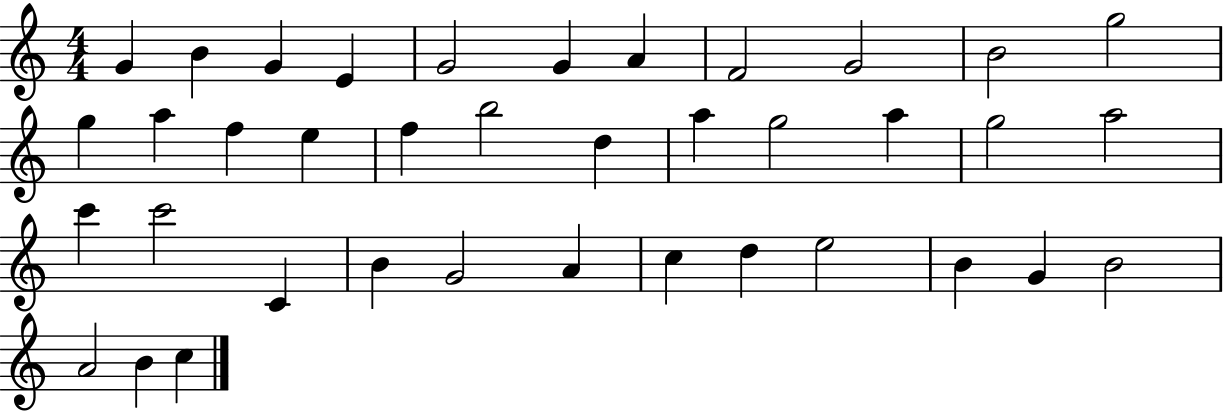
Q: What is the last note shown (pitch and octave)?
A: C5